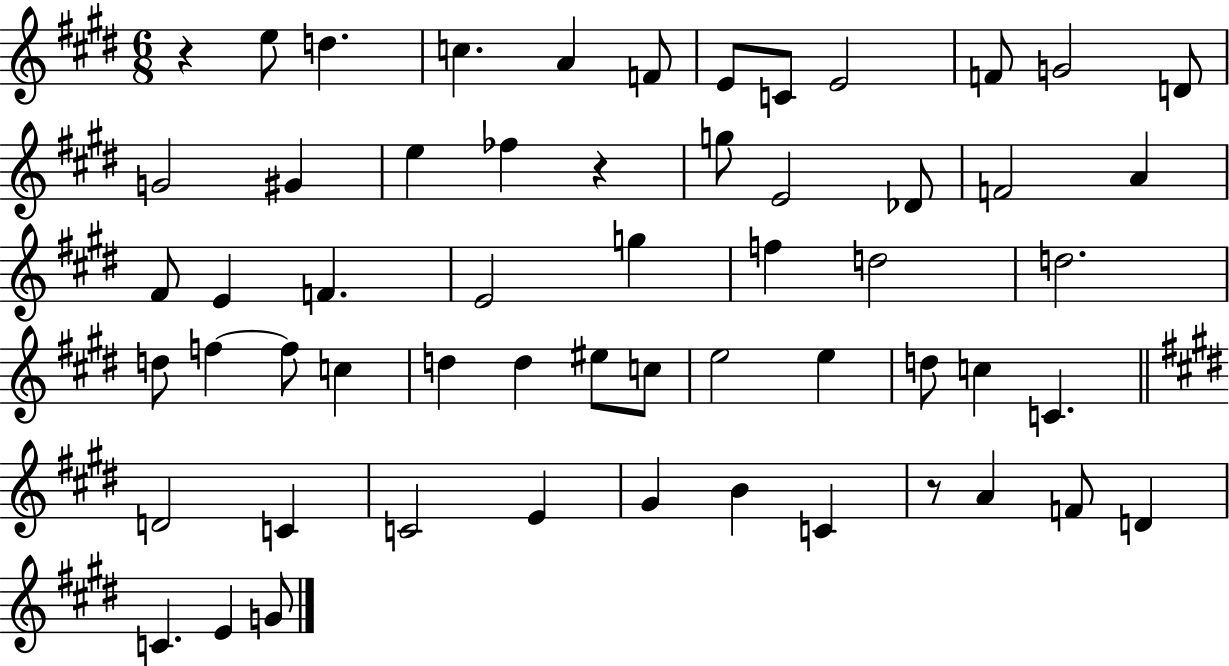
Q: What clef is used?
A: treble